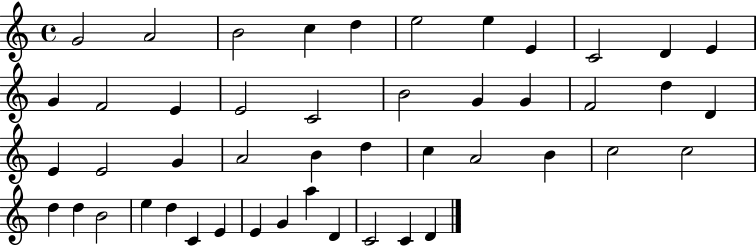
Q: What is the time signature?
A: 4/4